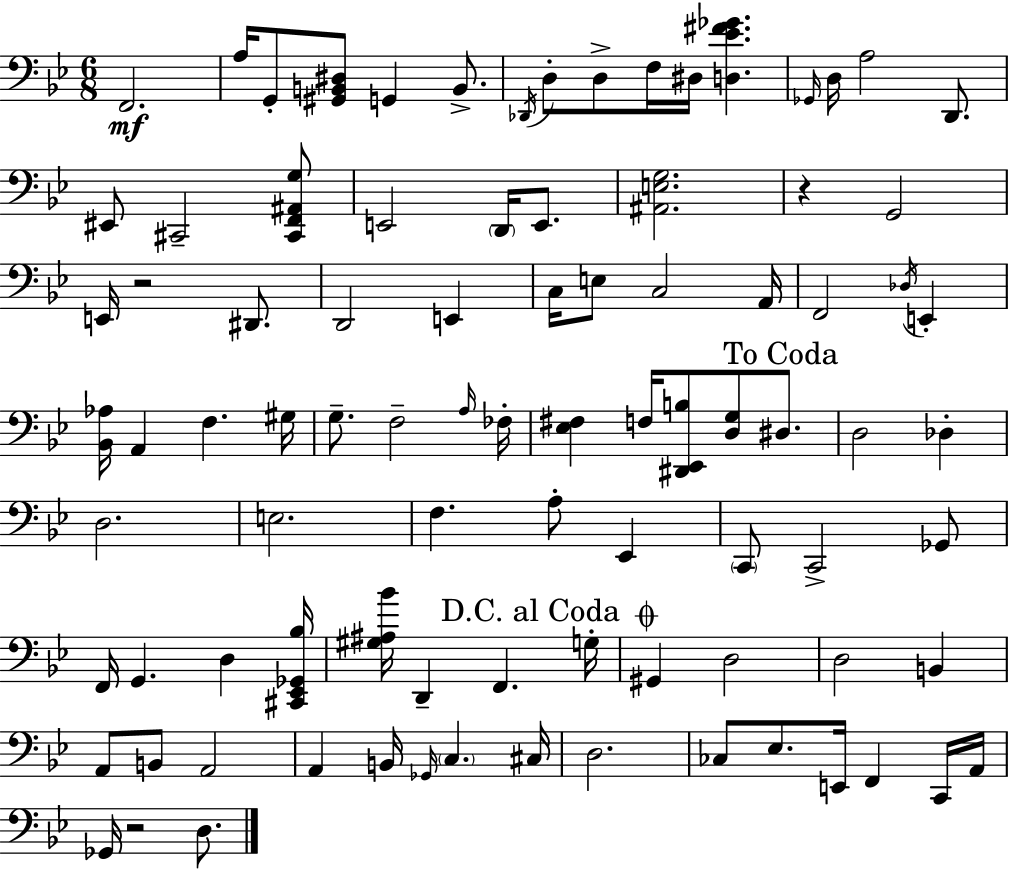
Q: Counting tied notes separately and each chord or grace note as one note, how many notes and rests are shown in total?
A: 90